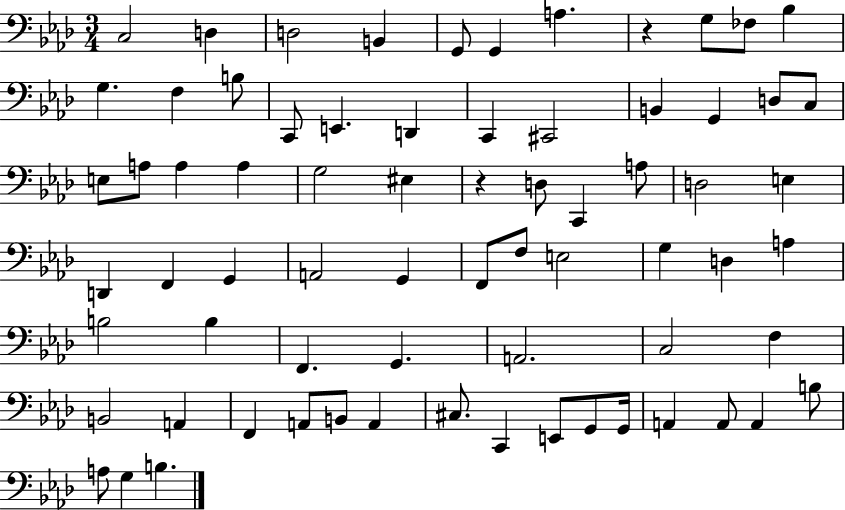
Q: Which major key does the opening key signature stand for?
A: Ab major